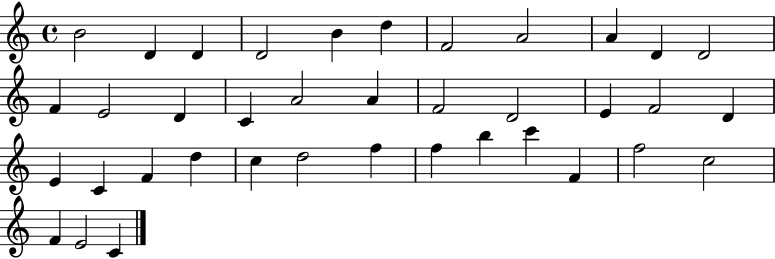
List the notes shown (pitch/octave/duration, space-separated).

B4/h D4/q D4/q D4/h B4/q D5/q F4/h A4/h A4/q D4/q D4/h F4/q E4/h D4/q C4/q A4/h A4/q F4/h D4/h E4/q F4/h D4/q E4/q C4/q F4/q D5/q C5/q D5/h F5/q F5/q B5/q C6/q F4/q F5/h C5/h F4/q E4/h C4/q